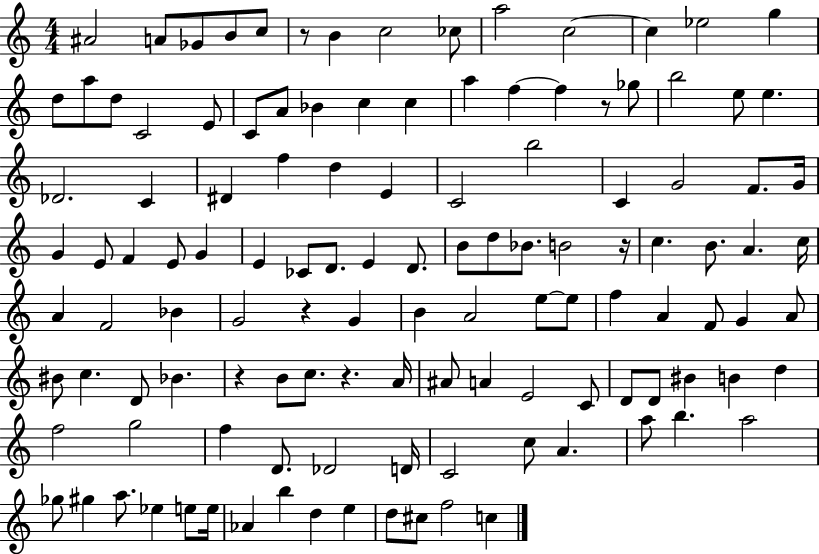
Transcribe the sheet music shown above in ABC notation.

X:1
T:
M:4/4
L:1/8
K:C
^A4 =A _G B c | z B2 c4 _c | a4 c4- | c2 _e4 g2 |
d a d C4 E | C A _B2 c2 c2 | a2 f2- f2 z _g | b4 e e3 |
_D6 C2 | ^D2 f2 =d2 E2 | C4 b4 | C2 G4 F3/2 G/2 |
G2 E F2 E G2 | E2 _C D3/2 E2 D3/2 | B d _B3/2 =B4 z/2 | c3 B3/2 A3 c/2 |
A2 F4 _B2 | G4 z2 G2 | B2 A4 e- e | f2 A2 F G2 A |
^B c3 D _B3 | z2 B c3/2 z3 A/2 | ^A =A2 E4 C | D D ^B2 =B2 d2 |
f4 g4 | f2 D3/2 _D4 =D/2 | C4 c A3 | a b3 a4 |
_g ^g2 a3/2 _e2 =e =e/2 | _A2 b2 d2 e2 | d ^c f4 =c2 |]